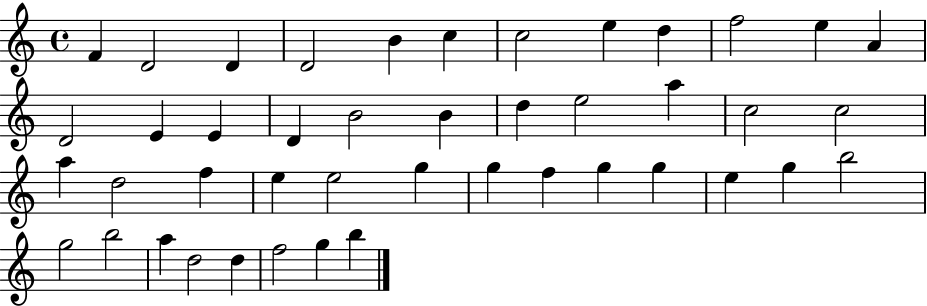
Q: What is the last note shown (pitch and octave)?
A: B5